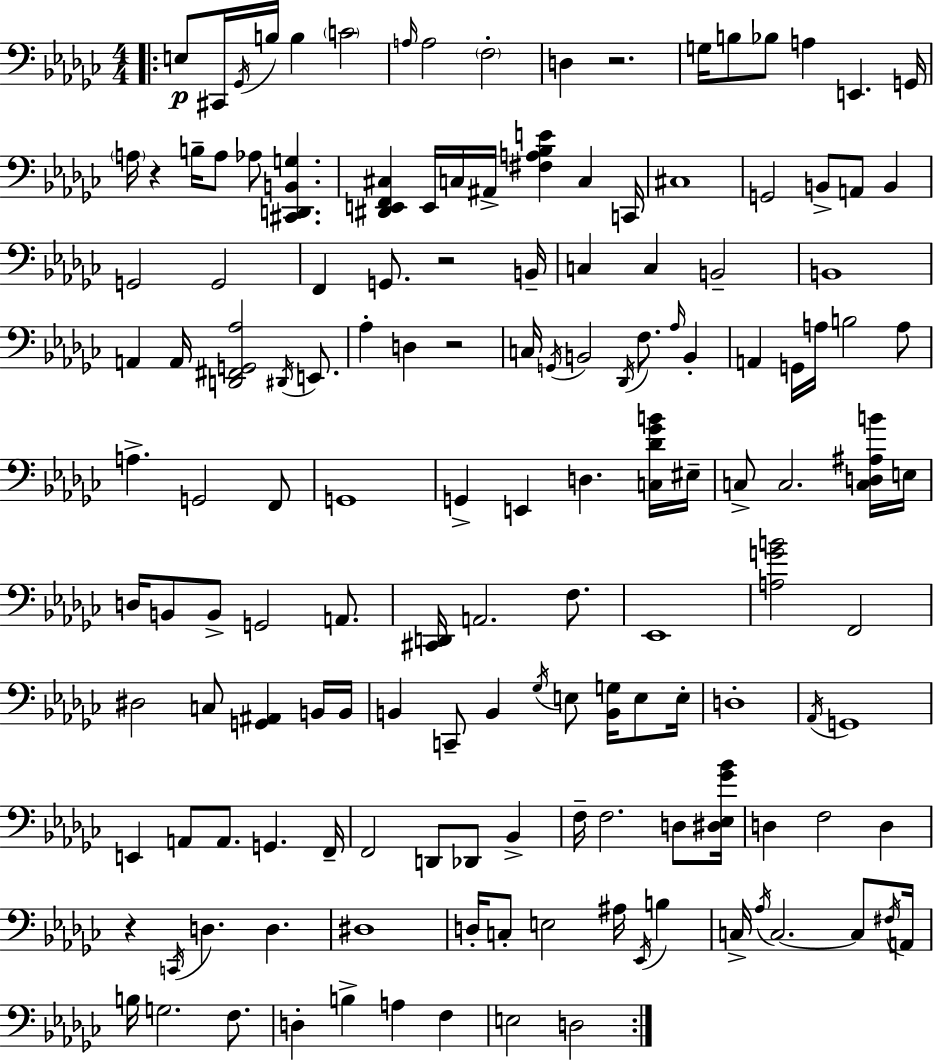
{
  \clef bass
  \numericTimeSignature
  \time 4/4
  \key ees \minor
  \repeat volta 2 { \bar ".|:" e8\p cis,16 \acciaccatura { ges,16 } b16 b4 \parenthesize c'2 | \grace { a16 } a2 \parenthesize f2-. | d4 r2. | g16 b8 bes8 a4 e,4. g,16 | \break \parenthesize a16 r4 b16-- a8 aes8 <cis, d, b, g>4. | <dis, e, f, cis>4 e,16 c16 ais,16-> <fis a bes e'>4 c4 c,16 | cis1 | g,2 b,8-> a,8 b,4 | \break g,2 g,2 | f,4 g,8. r2 b,16-- | c4 c4 b,2-- | b,1 | \break a,4 a,16 <d, fis, g, aes>2 \acciaccatura { dis,16 } e,8. | aes4-. d4 r2 | c16 \acciaccatura { g,16 } b,2 \acciaccatura { des,16 } f8. \grace { aes16 } b,4-. | a,4 g,16 a16 b2 a8 | \break a4.-> g,2 f,8 | g,1 | g,4-> e,4 d4. <c des' ges' b'>16 eis16-- | c8-> c2. <c d ais b'>16 e16 | \break d16 b,8 b,8-> g,2 a,8. | <cis, d,>16 a,2. f8. | ees,1 | <a g' b'>2 f,2 | \break dis2 c8 <g, ais,>4 b,16 b,16 | b,4 c,8-- b,4 \acciaccatura { ges16 } e8 <b, g>16 e8 e16-. | d1-. | \acciaccatura { aes,16 } g,1 | \break e,4 a,8 a,8. g,4. f,16-- | f,2 d,8 des,8 bes,4-> | f16-- f2. d8 <dis ees ges' bes'>16 | d4 f2 d4 | \break r4 \acciaccatura { c,16 } d4. d4. | dis1 | d16-. c8-. e2 ais16 \acciaccatura { ees,16 } b4 | c16-> \acciaccatura { aes16 } c2.~ c8 \acciaccatura { fis16 } a,16 | \break b16 g2. f8. | d4-. b4-> a4 f4 | e2 d2 | }
}